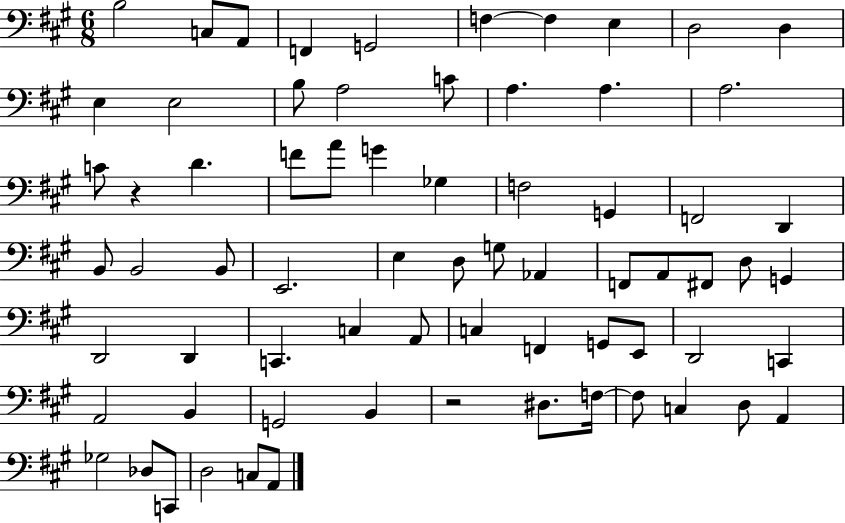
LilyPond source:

{
  \clef bass
  \numericTimeSignature
  \time 6/8
  \key a \major
  b2 c8 a,8 | f,4 g,2 | f4~ f4 e4 | d2 d4 | \break e4 e2 | b8 a2 c'8 | a4. a4. | a2. | \break c'8 r4 d'4. | f'8 a'8 g'4 ges4 | f2 g,4 | f,2 d,4 | \break b,8 b,2 b,8 | e,2. | e4 d8 g8 aes,4 | f,8 a,8 fis,8 d8 g,4 | \break d,2 d,4 | c,4. c4 a,8 | c4 f,4 g,8 e,8 | d,2 c,4 | \break a,2 b,4 | g,2 b,4 | r2 dis8. f16~ | f8 c4 d8 a,4 | \break ges2 des8 c,8 | d2 c8 a,8 | \bar "|."
}